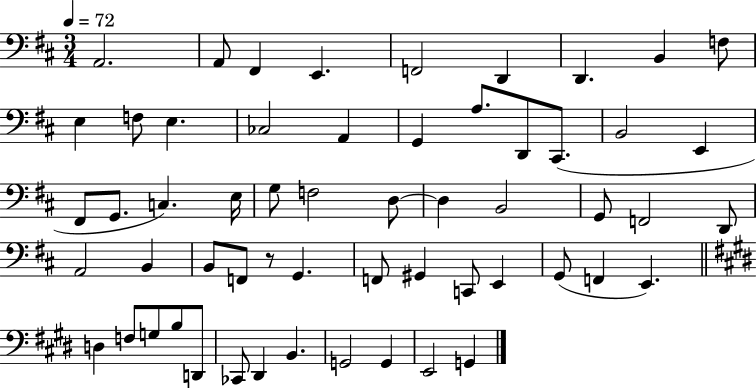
X:1
T:
M:3/4
L:1/8
Q:1/4=72
K:D clef=bass
A,,6 | A,, F,,2 E,,3 | =F,,4 D,,2 | D,,3 B,,2 =F, |
E,2 =F, E,3 | _C,4 A,,2 | G,,2 A,3/2 D,, (C,,3/2 | B,,4 E,,2 |
F,, G,,3/2 =C,3) E,/2 | G, =F,4 D,- | D,2 B,,4 | G,, =F,,4 D,, |
A,,4 B,,2 | B,, =F,, z G,,3 | =F,, ^G,,2 =C,, E,,2 | (G,, =F,,2 E,,3) ||
K:E clef=bass
=D,2 =F, =G, B, =D,, | _C,, D,,2 B,,3 | =G,,4 =G,,2 | E,,4 =G,,2 |]